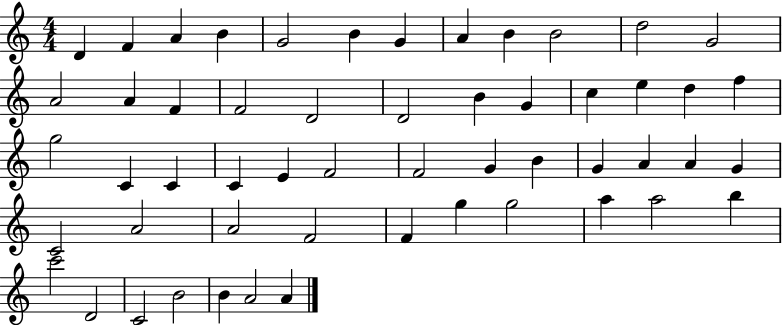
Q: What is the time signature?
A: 4/4